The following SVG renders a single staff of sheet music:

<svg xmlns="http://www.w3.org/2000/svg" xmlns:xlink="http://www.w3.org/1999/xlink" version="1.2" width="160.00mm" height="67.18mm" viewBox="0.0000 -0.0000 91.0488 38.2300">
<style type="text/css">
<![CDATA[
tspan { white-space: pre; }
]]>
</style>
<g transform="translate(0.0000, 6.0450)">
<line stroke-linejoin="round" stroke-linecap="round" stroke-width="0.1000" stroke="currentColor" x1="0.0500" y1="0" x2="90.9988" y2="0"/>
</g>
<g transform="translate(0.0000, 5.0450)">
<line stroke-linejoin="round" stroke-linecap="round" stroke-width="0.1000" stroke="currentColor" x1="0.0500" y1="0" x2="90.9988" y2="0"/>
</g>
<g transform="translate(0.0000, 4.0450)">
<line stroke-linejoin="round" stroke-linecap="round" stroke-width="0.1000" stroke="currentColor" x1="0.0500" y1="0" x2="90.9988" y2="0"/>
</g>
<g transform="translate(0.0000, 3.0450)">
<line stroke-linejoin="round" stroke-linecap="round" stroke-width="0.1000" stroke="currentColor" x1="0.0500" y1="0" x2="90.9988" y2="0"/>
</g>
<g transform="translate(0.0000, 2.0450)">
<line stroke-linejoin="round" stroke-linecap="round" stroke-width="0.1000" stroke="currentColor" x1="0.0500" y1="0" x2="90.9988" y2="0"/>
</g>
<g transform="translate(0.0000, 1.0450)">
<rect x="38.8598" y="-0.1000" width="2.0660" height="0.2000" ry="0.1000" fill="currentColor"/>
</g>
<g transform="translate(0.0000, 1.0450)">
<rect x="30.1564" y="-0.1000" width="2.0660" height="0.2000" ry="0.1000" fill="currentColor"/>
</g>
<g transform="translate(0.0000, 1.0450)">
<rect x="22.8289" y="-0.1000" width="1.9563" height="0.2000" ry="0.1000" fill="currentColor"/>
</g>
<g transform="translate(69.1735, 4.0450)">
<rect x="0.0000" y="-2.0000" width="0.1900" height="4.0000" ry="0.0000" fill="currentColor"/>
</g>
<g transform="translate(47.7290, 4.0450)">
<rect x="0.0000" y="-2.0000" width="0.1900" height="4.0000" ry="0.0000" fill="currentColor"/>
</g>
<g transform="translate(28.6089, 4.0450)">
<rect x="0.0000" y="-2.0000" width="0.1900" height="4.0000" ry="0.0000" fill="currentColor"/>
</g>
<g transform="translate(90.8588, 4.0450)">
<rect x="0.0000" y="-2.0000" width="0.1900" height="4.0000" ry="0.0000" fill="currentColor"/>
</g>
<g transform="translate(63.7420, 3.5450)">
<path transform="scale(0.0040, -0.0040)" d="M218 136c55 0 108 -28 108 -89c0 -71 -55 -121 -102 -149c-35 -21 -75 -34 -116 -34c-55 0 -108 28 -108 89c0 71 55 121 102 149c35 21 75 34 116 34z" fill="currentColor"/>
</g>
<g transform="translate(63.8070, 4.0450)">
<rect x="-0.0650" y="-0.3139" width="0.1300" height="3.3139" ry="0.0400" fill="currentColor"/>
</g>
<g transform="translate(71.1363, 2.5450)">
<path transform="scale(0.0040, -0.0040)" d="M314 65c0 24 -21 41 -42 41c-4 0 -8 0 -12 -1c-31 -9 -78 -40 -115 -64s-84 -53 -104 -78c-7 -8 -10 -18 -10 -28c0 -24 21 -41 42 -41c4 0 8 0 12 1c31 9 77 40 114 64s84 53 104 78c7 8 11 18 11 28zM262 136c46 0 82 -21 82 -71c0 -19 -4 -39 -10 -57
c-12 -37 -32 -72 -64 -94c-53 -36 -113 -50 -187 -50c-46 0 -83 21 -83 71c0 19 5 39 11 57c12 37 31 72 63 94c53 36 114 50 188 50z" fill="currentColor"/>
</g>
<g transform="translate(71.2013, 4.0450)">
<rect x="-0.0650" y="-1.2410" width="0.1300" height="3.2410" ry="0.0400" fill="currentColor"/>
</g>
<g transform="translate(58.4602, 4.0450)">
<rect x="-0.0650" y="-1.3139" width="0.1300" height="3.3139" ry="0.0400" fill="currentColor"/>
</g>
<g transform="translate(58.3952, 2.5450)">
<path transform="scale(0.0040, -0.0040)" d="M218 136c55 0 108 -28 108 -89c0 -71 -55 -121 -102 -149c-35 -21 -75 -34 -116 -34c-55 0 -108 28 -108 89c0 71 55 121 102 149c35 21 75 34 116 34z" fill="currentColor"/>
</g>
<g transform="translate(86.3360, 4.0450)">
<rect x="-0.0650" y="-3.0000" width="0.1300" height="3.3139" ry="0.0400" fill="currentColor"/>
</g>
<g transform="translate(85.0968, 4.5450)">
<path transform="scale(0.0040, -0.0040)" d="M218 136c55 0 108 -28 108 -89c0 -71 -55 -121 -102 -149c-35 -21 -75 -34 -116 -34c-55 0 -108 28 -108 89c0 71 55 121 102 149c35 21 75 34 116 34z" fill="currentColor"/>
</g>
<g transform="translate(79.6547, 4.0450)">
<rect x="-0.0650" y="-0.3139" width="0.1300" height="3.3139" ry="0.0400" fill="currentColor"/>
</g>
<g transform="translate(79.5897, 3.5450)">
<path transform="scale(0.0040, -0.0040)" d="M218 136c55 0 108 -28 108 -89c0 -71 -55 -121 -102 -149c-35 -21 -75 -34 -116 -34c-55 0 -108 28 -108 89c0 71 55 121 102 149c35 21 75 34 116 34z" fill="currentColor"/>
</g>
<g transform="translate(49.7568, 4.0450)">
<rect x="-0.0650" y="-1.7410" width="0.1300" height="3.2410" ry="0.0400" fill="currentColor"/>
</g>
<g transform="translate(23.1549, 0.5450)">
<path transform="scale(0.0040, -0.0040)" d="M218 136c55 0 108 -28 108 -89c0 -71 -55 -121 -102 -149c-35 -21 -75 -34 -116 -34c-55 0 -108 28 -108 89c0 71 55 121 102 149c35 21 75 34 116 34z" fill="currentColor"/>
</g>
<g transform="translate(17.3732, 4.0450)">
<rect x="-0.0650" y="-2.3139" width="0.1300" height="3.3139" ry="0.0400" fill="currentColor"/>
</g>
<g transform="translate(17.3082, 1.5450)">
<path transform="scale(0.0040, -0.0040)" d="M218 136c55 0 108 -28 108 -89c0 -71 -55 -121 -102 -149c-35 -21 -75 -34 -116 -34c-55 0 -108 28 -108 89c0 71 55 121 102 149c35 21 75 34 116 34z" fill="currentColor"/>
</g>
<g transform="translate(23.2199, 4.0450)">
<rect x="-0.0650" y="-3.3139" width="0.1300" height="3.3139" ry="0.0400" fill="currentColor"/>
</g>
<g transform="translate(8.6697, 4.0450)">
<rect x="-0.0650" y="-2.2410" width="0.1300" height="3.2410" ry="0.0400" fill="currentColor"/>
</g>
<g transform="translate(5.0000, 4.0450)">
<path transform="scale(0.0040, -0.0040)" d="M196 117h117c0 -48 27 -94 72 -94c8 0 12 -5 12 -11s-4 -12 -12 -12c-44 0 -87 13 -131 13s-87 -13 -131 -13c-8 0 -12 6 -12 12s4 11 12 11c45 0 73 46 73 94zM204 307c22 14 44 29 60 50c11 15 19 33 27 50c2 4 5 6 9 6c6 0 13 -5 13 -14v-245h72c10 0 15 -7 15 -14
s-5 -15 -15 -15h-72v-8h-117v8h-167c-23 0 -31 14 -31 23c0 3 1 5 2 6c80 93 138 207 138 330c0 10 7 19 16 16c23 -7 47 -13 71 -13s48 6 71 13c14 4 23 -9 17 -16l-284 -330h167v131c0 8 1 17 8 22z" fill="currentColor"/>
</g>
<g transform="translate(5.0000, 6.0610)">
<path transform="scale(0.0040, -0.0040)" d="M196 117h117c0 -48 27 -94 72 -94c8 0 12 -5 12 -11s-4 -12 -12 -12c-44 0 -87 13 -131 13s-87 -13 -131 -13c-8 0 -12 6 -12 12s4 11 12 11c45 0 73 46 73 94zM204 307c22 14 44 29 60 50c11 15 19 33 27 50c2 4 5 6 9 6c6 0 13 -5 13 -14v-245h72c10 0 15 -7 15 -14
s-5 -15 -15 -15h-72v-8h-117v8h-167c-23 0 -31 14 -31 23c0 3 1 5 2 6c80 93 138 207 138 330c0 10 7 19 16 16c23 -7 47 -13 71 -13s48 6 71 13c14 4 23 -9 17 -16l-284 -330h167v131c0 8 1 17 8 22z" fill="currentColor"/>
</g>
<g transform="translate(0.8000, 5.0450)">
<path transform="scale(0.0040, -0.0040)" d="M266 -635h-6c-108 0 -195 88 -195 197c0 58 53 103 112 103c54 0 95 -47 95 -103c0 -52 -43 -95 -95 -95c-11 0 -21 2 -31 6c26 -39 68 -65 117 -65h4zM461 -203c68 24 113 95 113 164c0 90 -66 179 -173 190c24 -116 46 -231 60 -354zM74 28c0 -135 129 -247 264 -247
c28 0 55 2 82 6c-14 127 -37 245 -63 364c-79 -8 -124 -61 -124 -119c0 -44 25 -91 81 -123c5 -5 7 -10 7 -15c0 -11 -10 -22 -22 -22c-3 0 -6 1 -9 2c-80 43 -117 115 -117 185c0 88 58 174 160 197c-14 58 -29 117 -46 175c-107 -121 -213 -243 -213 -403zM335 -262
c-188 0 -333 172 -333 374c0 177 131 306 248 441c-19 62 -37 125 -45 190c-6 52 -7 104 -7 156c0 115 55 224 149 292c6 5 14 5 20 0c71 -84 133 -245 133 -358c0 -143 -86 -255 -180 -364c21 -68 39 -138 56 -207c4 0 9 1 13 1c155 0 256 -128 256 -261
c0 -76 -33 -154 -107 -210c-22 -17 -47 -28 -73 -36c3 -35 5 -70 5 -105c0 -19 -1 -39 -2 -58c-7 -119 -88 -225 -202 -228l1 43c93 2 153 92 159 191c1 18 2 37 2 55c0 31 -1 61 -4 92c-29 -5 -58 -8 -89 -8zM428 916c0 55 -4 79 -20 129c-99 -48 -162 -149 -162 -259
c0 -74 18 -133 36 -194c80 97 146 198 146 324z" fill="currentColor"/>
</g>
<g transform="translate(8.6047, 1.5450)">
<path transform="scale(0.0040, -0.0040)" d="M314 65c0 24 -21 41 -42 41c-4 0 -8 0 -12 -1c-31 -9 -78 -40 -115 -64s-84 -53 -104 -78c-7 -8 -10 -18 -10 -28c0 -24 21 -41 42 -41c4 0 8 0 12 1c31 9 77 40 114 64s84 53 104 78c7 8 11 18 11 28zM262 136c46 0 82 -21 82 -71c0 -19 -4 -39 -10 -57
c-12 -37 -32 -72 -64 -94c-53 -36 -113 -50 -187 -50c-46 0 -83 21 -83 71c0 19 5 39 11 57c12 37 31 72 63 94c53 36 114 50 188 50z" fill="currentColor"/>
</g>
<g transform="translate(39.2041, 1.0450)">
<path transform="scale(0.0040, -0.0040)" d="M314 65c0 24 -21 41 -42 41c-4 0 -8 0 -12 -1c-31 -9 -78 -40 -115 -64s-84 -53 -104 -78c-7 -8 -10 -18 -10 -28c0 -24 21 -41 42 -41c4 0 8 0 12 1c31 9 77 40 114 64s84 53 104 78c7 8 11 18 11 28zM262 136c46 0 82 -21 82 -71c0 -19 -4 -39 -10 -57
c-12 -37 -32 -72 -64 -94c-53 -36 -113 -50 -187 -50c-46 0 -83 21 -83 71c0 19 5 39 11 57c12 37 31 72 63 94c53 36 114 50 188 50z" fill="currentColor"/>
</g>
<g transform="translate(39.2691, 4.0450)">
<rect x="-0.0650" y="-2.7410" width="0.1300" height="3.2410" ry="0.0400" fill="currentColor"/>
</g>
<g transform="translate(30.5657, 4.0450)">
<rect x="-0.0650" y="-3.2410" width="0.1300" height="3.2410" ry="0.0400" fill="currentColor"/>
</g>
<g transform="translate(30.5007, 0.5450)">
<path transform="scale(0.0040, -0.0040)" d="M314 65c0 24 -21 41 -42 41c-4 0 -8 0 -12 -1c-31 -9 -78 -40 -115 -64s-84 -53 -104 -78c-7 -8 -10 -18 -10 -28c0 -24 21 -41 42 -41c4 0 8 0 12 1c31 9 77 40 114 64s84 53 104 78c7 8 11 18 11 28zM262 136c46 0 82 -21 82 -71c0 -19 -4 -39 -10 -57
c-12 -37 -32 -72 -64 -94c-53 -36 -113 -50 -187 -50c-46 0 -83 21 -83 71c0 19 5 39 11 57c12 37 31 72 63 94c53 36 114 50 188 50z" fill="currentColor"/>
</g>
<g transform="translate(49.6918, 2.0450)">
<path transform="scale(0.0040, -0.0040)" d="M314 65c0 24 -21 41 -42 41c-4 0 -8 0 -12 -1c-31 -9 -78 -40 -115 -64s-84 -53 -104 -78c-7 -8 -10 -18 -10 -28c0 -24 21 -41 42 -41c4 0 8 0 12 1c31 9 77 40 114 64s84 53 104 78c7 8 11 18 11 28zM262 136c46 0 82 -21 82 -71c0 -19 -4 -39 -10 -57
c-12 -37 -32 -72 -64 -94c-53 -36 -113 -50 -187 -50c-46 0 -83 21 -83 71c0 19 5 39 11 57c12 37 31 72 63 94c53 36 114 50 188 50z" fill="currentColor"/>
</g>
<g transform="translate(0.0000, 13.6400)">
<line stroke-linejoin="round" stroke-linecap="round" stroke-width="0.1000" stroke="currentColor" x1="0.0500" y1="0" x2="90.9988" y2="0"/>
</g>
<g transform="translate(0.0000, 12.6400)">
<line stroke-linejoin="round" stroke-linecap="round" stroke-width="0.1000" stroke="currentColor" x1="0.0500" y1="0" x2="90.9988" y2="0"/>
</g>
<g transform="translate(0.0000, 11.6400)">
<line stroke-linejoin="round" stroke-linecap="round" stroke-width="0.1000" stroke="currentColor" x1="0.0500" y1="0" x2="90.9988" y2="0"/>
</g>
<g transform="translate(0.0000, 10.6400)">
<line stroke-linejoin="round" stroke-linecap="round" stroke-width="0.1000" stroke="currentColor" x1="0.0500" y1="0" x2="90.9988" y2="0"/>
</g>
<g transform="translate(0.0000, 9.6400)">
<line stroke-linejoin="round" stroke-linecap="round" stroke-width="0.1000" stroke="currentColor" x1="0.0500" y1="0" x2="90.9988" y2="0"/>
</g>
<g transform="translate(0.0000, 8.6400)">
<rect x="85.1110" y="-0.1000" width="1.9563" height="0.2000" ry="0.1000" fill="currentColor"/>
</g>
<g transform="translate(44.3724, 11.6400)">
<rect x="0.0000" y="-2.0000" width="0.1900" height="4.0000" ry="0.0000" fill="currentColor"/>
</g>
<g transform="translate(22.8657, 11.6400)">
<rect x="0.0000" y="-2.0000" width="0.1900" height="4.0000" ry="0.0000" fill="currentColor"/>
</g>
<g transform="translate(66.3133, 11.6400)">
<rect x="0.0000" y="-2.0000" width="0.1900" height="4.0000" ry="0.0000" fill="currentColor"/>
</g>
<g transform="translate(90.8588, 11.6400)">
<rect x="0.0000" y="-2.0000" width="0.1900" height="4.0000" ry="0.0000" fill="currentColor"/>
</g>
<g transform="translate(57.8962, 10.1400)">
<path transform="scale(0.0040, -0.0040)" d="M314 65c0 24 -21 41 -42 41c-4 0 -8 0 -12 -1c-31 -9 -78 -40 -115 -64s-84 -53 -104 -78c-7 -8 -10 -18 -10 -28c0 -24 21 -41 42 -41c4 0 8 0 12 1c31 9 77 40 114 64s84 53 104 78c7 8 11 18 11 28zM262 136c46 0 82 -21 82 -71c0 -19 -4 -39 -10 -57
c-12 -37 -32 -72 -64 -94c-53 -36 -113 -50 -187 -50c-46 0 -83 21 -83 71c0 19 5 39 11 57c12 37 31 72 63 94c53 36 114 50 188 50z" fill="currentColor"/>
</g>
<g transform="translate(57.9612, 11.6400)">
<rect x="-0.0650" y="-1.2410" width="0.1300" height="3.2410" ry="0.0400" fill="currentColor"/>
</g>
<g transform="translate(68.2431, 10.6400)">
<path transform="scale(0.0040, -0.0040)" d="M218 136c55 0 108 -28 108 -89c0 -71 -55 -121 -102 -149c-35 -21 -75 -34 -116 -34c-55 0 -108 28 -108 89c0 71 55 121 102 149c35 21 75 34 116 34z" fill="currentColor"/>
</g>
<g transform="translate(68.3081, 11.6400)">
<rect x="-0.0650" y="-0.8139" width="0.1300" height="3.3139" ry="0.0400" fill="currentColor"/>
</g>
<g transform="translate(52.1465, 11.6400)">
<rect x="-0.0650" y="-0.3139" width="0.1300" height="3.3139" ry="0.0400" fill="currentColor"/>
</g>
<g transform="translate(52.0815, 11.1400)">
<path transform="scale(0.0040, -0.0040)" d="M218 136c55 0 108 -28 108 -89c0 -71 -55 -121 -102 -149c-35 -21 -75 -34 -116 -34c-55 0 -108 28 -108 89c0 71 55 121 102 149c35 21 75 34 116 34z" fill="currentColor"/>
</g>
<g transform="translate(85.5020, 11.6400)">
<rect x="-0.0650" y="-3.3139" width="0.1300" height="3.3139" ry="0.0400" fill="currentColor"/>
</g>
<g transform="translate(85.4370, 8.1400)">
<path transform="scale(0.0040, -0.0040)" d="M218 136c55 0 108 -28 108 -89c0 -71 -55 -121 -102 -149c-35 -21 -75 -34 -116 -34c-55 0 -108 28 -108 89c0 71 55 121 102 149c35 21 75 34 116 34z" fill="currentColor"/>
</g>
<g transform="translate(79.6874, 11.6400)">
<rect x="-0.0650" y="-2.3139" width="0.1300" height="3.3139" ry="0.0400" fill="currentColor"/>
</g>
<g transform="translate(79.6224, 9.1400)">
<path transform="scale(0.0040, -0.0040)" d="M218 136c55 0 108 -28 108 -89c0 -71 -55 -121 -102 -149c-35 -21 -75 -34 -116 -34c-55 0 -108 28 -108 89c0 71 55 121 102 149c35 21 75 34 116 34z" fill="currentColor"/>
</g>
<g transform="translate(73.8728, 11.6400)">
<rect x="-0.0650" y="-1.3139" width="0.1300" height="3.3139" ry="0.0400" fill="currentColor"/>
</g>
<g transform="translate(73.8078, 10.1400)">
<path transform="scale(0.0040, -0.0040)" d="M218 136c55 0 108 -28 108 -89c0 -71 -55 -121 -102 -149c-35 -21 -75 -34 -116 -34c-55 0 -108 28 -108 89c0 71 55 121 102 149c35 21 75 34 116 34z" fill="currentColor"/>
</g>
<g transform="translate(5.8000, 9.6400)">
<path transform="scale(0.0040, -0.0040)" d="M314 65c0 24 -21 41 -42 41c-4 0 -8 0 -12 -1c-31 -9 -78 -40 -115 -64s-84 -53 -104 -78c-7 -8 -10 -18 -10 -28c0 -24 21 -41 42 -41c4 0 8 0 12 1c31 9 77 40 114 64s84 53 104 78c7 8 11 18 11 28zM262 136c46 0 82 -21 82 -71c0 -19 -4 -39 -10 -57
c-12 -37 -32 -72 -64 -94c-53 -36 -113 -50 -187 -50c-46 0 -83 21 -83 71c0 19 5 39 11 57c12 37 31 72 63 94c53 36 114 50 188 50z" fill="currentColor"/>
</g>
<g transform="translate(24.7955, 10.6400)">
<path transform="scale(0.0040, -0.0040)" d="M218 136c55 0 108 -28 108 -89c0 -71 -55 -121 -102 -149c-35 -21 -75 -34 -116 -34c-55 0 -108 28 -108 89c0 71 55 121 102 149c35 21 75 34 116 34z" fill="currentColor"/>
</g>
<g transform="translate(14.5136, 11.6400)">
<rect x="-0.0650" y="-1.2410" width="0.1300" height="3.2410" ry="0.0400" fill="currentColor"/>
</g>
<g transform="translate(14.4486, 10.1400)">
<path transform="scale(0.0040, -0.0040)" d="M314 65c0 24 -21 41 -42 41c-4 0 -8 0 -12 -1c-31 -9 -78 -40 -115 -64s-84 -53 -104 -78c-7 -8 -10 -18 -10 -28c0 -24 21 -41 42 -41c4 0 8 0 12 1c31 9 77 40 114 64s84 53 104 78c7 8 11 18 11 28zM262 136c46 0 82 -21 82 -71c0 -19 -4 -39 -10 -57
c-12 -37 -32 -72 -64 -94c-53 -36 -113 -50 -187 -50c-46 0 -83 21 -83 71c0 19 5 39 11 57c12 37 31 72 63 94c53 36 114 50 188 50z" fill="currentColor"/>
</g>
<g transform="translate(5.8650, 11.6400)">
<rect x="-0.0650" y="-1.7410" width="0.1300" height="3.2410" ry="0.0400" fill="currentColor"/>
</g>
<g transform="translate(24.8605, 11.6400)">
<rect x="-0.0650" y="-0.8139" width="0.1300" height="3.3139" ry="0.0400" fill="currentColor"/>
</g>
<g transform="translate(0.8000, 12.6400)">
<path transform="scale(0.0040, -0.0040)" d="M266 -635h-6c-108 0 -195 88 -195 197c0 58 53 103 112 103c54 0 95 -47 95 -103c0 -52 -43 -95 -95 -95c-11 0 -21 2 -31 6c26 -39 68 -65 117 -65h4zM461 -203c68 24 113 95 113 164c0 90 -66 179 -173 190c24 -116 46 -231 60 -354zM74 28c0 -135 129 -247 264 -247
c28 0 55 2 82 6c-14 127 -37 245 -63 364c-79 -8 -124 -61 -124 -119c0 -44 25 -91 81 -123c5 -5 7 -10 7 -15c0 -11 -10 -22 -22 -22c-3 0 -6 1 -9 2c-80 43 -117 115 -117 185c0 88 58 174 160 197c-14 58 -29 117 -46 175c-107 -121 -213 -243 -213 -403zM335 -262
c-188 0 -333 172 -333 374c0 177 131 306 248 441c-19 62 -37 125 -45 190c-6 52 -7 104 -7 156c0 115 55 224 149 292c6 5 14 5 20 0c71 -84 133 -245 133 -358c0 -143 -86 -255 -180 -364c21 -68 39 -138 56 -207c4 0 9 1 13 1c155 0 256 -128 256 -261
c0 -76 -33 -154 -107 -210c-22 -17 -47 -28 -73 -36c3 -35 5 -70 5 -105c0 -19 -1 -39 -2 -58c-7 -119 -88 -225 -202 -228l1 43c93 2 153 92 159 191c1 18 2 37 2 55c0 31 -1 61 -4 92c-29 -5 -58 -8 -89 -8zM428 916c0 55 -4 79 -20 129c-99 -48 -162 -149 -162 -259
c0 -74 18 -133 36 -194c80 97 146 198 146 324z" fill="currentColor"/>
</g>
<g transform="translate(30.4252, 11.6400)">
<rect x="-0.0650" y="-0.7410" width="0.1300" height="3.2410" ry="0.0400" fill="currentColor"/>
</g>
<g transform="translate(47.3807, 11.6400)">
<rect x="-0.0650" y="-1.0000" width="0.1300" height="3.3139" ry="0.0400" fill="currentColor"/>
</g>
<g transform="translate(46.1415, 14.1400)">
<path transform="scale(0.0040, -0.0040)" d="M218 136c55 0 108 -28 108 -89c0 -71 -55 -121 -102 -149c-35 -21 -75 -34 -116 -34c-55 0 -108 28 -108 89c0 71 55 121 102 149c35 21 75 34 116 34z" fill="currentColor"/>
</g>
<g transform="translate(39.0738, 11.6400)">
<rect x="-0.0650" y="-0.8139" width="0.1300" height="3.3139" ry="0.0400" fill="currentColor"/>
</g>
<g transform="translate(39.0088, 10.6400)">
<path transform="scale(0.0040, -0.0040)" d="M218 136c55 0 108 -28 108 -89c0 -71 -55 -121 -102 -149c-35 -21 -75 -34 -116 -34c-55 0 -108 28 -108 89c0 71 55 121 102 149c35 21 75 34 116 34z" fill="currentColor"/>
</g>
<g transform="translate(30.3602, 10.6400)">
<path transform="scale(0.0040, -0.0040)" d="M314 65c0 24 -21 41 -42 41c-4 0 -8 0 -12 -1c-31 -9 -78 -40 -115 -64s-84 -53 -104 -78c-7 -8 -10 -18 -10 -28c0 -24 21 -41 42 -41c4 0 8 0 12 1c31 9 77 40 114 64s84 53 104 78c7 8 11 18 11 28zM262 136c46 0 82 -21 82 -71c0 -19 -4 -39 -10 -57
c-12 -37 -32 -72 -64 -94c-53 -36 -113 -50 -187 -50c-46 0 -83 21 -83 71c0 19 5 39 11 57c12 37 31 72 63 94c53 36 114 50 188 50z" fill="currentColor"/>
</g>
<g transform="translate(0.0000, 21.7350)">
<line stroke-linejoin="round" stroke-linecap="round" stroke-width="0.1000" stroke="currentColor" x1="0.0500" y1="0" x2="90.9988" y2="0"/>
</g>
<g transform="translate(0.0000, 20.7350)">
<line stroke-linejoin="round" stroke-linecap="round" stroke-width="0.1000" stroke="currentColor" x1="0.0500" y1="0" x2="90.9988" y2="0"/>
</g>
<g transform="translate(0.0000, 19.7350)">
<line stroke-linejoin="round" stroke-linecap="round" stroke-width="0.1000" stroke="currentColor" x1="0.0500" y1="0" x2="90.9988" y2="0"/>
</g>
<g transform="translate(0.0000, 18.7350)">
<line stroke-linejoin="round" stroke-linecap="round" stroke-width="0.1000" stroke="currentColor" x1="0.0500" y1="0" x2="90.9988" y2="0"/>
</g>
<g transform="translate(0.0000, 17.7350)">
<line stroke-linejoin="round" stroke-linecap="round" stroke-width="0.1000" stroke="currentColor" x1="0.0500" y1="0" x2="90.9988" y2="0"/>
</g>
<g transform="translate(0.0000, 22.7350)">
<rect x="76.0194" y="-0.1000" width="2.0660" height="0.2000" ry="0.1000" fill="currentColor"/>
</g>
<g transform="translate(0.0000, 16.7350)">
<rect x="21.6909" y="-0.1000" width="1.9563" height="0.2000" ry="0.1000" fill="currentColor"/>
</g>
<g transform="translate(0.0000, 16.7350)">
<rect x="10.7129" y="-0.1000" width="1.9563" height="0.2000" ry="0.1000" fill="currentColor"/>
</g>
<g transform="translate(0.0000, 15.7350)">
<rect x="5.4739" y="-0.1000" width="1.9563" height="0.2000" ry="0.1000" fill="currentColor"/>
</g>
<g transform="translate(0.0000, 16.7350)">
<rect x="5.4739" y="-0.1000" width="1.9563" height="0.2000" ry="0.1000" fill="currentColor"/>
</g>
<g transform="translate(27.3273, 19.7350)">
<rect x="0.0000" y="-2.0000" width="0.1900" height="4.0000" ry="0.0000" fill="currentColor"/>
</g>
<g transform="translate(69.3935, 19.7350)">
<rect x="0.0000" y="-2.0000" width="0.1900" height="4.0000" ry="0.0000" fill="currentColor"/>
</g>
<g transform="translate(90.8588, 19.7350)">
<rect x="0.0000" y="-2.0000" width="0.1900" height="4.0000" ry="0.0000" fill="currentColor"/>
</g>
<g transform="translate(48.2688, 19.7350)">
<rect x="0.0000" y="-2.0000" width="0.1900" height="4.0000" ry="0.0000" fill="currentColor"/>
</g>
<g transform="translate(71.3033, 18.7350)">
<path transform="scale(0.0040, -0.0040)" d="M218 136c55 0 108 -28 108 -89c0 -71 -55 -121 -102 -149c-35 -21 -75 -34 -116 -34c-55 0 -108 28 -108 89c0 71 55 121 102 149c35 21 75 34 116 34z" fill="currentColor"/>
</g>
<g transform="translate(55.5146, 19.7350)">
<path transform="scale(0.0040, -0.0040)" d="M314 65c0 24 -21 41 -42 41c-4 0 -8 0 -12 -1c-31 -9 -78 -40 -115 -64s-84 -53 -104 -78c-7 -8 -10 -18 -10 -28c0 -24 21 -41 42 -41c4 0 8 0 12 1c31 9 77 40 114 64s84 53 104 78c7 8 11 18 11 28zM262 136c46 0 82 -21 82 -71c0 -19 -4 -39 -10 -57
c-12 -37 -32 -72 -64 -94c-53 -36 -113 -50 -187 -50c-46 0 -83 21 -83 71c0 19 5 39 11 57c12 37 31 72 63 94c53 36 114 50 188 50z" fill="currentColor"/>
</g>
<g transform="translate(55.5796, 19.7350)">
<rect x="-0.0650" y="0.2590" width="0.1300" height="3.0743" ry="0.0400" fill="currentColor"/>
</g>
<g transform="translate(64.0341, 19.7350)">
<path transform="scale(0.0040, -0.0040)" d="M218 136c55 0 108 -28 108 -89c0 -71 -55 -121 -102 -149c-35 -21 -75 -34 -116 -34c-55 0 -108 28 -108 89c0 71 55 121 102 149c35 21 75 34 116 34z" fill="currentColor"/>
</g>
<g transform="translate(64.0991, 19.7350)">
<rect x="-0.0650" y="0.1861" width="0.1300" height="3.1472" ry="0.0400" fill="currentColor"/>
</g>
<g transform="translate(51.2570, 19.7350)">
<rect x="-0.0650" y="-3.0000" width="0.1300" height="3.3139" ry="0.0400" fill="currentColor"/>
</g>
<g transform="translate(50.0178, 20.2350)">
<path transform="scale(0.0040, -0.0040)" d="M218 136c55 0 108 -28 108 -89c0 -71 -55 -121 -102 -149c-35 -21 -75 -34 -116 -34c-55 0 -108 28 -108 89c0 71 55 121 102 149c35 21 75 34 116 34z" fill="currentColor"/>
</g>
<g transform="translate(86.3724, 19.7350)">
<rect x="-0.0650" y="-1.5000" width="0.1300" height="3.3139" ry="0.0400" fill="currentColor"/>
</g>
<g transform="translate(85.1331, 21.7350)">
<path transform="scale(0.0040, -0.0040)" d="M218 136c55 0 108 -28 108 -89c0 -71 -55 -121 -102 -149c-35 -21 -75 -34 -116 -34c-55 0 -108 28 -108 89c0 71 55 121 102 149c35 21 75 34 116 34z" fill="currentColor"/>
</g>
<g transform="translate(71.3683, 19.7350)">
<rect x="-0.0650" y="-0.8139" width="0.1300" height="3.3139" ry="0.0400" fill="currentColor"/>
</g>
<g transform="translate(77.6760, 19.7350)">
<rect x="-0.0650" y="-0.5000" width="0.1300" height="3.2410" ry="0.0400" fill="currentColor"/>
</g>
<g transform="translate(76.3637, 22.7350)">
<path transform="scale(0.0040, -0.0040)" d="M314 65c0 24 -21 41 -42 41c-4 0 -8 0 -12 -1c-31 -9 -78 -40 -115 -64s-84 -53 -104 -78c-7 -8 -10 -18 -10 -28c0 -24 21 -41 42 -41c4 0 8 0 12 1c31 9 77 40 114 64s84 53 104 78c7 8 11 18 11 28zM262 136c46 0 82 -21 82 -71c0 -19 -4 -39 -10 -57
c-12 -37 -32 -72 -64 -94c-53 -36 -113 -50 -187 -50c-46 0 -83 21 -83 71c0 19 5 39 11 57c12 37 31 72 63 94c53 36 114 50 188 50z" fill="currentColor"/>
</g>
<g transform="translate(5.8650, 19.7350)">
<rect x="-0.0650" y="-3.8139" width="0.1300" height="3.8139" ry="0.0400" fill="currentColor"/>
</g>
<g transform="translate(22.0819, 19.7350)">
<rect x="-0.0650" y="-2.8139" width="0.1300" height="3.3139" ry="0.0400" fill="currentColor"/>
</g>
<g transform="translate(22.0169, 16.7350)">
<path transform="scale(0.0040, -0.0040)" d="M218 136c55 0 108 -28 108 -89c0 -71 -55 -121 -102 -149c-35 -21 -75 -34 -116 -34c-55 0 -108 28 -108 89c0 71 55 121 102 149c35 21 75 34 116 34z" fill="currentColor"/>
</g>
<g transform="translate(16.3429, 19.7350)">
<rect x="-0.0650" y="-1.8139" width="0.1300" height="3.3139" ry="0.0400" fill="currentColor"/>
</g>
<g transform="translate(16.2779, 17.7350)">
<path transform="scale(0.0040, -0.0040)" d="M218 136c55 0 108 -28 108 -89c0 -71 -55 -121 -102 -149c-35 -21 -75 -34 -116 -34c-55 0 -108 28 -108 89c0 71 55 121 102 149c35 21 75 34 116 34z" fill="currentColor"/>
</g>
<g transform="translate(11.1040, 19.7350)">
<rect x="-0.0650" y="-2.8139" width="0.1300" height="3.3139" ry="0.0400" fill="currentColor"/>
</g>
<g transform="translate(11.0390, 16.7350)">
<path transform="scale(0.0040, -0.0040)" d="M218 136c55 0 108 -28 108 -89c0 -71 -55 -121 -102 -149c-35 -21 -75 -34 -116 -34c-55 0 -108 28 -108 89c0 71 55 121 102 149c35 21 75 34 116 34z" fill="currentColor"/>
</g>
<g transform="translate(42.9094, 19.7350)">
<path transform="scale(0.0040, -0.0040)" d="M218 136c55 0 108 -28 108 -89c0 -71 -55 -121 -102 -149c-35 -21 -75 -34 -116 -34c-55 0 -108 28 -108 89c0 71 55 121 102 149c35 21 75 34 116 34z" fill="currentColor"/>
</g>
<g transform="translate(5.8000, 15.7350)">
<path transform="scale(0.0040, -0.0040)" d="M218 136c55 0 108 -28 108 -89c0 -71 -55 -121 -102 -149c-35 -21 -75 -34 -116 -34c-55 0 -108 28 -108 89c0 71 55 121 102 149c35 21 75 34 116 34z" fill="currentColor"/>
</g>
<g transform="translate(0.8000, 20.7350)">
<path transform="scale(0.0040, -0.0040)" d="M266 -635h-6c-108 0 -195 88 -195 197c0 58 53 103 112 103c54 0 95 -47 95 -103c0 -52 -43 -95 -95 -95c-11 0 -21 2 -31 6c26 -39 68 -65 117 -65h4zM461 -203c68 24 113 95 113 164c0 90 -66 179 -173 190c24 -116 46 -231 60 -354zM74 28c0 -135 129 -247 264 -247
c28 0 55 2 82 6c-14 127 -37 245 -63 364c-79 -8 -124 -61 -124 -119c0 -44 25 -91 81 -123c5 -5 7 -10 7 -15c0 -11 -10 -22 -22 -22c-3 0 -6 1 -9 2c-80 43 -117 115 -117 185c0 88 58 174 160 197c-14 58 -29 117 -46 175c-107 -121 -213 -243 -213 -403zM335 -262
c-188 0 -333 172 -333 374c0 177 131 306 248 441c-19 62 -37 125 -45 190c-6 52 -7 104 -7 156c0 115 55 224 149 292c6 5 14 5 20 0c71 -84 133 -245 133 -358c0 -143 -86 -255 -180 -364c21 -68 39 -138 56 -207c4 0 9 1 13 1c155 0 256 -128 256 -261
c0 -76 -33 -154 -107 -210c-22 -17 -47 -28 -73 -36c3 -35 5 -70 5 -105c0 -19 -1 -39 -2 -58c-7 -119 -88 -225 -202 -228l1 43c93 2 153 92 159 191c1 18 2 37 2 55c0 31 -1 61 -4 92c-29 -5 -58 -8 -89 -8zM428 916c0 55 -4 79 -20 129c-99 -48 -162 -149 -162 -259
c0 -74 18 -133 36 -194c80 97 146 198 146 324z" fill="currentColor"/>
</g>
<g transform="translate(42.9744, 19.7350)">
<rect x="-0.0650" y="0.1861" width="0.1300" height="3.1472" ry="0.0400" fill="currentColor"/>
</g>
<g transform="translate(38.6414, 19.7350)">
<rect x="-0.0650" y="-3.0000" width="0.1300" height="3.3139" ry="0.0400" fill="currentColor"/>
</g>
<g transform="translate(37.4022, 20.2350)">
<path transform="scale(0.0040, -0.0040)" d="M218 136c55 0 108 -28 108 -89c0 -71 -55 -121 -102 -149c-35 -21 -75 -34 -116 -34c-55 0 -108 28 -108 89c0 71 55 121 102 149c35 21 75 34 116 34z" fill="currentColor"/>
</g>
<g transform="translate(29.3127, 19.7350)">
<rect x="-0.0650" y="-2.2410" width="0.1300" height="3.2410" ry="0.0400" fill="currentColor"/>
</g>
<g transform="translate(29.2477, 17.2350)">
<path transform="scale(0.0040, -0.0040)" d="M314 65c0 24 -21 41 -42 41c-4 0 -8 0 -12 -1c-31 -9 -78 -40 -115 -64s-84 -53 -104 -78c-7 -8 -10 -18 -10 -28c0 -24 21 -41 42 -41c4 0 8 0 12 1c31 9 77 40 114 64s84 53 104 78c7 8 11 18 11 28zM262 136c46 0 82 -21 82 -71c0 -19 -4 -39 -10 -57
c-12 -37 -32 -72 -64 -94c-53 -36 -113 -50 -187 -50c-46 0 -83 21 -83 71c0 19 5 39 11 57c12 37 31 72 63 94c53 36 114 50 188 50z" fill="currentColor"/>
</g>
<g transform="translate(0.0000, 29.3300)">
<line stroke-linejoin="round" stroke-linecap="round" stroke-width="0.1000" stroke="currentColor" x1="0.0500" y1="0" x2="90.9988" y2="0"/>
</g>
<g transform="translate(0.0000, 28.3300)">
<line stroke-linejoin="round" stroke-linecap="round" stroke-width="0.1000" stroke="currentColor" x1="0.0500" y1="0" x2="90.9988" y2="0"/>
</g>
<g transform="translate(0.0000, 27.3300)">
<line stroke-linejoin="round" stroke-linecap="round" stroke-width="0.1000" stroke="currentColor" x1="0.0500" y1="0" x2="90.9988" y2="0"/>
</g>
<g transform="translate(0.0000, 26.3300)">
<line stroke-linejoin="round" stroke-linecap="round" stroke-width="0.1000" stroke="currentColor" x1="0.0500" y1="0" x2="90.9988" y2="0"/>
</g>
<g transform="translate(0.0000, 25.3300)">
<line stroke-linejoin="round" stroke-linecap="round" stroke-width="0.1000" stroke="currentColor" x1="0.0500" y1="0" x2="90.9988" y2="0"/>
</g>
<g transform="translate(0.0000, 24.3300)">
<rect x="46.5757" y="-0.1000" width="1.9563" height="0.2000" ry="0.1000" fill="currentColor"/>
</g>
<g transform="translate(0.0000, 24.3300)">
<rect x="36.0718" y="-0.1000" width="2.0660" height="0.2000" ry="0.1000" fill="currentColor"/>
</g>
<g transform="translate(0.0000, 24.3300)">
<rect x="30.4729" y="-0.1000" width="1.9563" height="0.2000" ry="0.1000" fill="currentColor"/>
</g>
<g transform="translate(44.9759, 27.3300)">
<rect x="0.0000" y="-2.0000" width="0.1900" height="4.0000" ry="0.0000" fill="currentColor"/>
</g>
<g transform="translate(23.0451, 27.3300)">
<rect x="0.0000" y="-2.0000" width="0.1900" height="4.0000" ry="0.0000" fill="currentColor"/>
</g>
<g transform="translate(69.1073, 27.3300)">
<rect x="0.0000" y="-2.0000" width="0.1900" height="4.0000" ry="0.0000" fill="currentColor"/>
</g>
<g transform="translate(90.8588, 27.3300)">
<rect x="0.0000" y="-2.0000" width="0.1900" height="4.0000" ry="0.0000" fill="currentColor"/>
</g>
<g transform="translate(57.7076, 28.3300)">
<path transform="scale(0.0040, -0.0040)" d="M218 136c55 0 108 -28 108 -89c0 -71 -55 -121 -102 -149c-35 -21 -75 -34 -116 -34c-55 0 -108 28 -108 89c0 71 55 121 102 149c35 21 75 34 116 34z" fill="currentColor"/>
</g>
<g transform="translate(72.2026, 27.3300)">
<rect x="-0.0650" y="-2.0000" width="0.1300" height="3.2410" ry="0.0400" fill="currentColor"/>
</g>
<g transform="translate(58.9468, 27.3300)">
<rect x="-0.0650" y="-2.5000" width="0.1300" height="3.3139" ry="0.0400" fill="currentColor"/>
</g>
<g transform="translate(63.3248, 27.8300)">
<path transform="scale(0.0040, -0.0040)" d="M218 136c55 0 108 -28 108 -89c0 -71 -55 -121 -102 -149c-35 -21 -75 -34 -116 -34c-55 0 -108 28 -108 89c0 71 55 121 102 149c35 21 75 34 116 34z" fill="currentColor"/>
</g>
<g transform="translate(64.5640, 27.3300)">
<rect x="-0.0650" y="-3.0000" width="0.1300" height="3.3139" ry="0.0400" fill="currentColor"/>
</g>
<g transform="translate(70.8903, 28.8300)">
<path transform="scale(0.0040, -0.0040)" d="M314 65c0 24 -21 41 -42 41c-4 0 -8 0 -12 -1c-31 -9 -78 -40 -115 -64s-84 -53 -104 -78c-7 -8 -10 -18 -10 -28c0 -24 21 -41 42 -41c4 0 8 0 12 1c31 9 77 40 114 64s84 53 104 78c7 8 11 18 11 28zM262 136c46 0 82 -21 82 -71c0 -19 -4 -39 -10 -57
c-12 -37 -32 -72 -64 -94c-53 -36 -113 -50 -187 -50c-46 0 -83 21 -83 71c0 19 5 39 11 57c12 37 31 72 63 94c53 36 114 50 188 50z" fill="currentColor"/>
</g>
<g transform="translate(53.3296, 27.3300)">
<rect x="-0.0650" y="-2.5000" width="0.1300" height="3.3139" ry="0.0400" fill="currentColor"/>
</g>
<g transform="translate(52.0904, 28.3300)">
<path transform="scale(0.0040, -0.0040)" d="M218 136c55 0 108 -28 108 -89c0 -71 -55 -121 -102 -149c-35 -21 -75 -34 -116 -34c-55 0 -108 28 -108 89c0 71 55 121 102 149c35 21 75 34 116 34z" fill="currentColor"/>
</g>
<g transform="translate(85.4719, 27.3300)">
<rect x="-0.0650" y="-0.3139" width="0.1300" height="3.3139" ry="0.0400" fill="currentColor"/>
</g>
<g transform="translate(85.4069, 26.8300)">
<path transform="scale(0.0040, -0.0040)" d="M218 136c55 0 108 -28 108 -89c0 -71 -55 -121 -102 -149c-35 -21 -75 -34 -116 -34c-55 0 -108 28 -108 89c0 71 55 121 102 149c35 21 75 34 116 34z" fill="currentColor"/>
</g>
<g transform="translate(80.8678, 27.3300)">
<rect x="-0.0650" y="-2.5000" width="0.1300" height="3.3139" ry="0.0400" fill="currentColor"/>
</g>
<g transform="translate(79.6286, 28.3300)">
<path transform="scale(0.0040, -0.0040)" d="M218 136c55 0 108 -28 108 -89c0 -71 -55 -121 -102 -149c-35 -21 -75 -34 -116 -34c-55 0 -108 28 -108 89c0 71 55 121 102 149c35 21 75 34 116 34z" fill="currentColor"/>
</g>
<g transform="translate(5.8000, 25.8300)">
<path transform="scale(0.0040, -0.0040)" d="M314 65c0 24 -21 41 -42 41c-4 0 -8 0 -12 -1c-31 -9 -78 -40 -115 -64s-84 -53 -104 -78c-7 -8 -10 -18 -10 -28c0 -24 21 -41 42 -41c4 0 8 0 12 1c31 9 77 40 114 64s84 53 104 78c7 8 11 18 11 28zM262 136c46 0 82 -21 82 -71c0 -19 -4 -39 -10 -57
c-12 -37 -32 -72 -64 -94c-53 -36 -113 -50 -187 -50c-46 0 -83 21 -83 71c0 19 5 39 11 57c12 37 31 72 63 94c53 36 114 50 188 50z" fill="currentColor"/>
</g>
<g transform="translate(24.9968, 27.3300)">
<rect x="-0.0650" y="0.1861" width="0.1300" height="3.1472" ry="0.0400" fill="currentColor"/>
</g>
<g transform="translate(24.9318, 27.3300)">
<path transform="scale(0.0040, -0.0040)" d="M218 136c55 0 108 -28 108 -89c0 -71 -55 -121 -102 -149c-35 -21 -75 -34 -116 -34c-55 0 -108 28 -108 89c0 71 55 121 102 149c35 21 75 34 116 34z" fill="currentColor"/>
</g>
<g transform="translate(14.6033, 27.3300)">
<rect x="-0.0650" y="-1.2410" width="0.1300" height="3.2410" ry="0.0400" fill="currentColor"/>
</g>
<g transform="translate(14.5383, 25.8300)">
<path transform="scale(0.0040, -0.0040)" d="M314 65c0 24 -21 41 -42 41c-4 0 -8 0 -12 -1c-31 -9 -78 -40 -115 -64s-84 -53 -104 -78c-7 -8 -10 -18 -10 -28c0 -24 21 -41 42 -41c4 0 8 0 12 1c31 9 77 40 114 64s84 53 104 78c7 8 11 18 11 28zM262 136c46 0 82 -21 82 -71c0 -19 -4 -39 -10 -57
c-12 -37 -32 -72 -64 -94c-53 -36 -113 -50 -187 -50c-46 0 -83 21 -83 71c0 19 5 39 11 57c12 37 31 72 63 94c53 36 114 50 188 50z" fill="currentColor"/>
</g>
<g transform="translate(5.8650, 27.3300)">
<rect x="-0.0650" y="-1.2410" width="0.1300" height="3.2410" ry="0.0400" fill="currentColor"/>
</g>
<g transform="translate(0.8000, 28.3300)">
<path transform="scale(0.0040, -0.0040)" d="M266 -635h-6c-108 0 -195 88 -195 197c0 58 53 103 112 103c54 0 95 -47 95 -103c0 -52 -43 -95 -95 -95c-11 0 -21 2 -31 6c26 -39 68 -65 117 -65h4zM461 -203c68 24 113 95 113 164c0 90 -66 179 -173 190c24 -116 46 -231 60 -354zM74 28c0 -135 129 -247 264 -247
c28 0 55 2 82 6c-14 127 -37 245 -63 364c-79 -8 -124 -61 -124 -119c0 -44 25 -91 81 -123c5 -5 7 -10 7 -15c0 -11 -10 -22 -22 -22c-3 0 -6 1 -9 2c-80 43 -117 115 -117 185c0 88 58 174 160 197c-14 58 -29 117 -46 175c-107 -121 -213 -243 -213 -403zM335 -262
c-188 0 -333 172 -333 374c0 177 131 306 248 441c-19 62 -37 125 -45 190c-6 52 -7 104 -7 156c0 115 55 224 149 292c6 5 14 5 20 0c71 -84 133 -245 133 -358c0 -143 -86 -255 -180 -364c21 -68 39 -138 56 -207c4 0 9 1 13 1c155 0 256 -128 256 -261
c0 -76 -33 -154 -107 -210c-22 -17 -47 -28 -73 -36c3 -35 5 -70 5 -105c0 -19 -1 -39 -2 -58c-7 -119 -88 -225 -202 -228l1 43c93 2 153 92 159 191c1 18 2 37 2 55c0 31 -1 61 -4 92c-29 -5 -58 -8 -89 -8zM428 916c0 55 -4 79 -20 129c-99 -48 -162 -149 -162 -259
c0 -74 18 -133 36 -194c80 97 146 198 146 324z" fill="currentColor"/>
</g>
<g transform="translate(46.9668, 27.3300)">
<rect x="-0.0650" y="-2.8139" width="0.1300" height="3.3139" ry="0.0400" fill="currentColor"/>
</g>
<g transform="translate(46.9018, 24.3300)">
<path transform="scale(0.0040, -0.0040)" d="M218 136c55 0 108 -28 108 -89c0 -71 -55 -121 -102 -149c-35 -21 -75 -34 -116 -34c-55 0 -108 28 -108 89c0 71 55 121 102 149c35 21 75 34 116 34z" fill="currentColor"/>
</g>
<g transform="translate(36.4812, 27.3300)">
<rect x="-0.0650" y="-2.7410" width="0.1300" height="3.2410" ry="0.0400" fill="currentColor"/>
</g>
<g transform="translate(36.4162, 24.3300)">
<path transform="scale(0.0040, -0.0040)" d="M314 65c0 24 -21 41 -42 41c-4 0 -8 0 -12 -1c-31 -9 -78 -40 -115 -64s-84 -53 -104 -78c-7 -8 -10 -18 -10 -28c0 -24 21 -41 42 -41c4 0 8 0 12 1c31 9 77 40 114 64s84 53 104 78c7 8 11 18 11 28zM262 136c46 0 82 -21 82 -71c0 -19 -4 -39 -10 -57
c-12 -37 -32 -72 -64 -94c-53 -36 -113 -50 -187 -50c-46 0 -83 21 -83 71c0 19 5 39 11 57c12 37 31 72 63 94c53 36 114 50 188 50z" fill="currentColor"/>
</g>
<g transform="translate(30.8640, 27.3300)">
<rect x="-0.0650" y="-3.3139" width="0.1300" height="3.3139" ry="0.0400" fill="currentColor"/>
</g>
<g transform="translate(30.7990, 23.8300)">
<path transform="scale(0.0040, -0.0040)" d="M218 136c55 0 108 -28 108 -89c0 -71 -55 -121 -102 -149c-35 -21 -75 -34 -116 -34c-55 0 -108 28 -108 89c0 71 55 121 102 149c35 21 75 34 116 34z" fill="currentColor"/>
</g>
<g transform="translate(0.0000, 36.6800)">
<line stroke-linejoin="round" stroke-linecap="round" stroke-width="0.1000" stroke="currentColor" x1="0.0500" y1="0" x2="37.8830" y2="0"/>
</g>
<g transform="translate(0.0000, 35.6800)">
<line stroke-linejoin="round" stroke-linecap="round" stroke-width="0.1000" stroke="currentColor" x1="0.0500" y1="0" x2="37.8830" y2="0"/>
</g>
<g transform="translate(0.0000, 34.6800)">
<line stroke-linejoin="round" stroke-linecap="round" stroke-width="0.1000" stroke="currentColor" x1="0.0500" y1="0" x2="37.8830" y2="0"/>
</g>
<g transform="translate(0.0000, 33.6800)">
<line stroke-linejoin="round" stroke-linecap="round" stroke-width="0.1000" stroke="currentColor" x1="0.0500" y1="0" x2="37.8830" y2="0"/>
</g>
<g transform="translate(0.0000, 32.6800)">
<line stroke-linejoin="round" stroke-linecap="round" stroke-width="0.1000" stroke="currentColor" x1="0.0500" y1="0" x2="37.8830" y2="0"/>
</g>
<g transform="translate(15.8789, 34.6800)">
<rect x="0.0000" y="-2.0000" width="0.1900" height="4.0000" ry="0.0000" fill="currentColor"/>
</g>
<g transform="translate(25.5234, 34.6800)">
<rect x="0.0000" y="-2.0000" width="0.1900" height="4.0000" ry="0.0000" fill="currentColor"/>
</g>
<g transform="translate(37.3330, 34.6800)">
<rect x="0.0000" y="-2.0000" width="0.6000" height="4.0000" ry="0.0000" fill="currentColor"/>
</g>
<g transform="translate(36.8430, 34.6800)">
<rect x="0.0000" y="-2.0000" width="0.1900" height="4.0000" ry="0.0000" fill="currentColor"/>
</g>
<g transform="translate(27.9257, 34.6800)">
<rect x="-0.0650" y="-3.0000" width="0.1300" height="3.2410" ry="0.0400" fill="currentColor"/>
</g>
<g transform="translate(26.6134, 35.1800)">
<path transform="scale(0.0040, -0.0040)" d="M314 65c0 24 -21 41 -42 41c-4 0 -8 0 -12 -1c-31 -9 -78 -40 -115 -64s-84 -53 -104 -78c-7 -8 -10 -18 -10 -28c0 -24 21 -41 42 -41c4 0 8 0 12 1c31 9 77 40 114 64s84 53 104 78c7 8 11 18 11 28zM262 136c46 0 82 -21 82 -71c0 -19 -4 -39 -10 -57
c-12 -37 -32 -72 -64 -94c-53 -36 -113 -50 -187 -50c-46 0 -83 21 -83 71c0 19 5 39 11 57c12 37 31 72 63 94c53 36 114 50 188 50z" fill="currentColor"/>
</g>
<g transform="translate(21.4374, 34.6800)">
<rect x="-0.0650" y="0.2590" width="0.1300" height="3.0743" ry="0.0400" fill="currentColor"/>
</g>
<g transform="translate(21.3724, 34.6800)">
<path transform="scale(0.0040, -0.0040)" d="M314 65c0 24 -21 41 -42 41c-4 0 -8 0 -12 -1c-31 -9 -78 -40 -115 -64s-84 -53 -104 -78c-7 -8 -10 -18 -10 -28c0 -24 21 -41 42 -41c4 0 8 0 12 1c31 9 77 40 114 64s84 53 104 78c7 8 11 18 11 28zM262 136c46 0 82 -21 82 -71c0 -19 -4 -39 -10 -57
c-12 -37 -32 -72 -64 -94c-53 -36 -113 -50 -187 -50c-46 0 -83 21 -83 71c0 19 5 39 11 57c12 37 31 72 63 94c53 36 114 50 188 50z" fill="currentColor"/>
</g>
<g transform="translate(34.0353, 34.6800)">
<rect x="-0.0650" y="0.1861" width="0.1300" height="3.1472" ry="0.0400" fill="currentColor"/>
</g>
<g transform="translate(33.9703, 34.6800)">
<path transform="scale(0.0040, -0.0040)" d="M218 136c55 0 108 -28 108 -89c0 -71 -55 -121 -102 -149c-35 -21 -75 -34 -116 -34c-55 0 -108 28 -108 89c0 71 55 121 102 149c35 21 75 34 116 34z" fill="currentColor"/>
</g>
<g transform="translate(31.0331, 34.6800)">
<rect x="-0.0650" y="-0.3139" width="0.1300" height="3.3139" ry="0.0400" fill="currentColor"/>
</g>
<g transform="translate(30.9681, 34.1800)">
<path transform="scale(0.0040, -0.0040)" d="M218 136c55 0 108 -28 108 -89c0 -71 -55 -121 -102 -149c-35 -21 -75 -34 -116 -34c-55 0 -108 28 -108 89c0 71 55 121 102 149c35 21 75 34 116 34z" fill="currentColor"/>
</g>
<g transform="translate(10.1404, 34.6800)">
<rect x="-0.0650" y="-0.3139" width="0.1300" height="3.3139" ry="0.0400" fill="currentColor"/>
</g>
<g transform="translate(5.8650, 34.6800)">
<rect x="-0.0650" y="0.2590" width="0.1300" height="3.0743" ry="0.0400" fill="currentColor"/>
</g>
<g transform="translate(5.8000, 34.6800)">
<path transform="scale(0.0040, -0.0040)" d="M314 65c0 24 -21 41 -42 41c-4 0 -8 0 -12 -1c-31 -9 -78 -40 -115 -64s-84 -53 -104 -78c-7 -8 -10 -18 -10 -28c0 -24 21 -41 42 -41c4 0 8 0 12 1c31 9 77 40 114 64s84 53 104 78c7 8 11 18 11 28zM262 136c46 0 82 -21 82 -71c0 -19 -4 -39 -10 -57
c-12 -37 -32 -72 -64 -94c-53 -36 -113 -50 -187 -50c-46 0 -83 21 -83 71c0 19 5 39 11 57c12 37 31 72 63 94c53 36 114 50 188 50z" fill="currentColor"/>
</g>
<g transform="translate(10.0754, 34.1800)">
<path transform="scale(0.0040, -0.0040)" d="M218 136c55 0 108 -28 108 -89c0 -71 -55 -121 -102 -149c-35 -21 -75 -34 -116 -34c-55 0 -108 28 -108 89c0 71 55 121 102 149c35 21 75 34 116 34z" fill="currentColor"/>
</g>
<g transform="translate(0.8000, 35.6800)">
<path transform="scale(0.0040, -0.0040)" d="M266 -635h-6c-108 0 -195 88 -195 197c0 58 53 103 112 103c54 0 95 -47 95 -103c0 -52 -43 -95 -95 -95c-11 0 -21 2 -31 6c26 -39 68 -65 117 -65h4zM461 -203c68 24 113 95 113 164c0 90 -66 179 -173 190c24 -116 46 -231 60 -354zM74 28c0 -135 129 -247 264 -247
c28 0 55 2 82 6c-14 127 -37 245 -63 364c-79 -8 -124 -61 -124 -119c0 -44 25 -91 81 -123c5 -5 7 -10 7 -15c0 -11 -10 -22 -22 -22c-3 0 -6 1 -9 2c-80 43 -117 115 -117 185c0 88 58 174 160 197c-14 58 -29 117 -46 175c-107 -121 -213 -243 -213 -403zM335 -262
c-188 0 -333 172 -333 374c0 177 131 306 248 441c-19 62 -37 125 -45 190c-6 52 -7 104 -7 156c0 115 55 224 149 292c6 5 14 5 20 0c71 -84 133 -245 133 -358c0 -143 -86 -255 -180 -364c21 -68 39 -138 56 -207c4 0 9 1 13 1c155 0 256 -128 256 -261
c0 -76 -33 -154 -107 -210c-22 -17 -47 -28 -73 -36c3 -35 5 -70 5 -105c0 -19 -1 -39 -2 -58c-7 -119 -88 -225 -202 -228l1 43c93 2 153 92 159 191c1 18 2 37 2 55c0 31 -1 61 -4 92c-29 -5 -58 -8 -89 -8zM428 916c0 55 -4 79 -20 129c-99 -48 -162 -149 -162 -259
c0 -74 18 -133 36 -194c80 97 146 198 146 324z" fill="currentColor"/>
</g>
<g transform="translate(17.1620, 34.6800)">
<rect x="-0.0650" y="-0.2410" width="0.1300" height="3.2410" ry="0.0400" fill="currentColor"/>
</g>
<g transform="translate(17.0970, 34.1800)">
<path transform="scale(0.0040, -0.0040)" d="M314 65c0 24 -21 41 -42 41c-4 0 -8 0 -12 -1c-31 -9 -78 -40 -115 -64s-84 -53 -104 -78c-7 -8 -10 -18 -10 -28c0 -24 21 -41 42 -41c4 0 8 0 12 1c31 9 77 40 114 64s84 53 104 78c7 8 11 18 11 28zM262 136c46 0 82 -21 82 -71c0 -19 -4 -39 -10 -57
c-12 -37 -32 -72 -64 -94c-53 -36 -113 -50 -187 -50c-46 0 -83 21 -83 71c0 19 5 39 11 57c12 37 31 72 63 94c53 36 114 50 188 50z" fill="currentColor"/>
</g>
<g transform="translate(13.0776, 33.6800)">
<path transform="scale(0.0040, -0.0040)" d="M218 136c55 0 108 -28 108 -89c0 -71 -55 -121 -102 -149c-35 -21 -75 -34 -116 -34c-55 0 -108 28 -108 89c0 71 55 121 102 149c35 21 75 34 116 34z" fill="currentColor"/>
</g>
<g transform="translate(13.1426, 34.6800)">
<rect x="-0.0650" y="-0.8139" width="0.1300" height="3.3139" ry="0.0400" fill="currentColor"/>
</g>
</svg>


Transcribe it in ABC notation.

X:1
T:
M:4/4
L:1/8
K:C
g4 g2 b2 | b4 a4 | f4 e2 c2 | e4 c2 A2 |
f4 e4 | d2 d4 d2 | D2 c2 e4 | d2 e2 g2 b2 |
c'2 a2 f2 a2 | g4 A2 B2 | A2 B4 B2 | d2 C4 E2 |
e4 e4 | B2 b2 a4 | a2 G2 G2 A2 | F4 G2 c2 |
B4 c2 d2 | c4 B4 | A4 c2 B2 |]